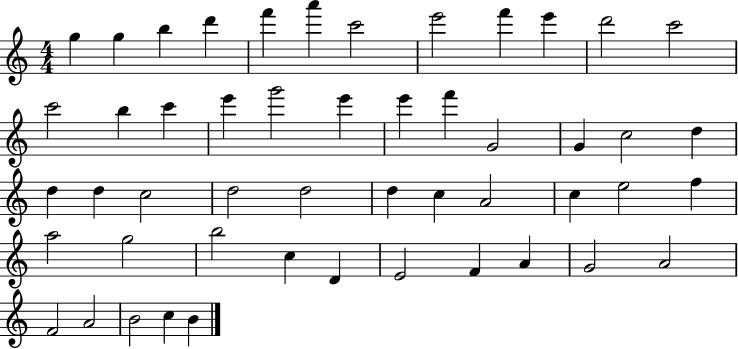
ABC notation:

X:1
T:
M:4/4
L:1/8
K:C
g2 g2 b2 d'2 | f'2 a'2 c'4 | e'4 f'2 e'2 | d'4 c'4 |
c'4 b2 c'2 | e'2 g'4 e'2 | e'2 f'2 G4 | G2 c4 d2 |
d2 d2 c4 | d4 d4 | d2 c2 A4 | c2 e4 f2 |
a4 g4 | b4 c2 D2 | E4 F2 A2 | G4 A4 |
F4 A4 | B4 c2 B2 |]